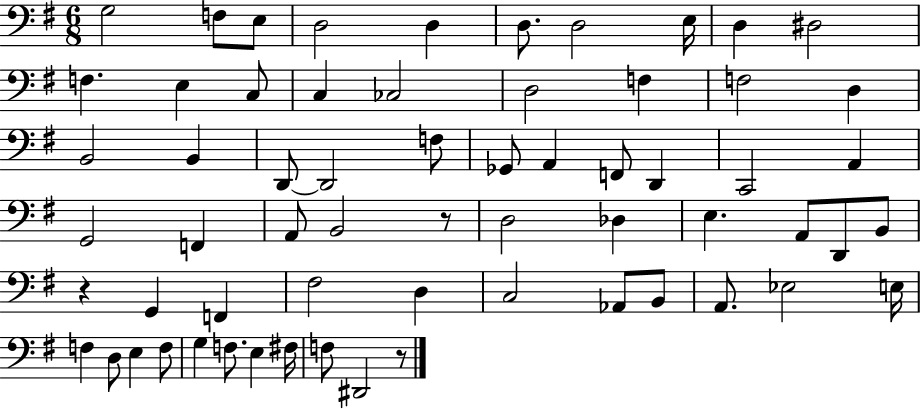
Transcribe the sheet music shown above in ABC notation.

X:1
T:
M:6/8
L:1/8
K:G clef=bass
G,4 =F, E, | D,4 D,2 | D,3/2 D,4 E,/2 | D,2 ^D,4 |
=F,3 E,2 C, | C,2 _C,4 | D,4 =F,2 | =F,4 D,2 |
B,,4 B,,2 | D,,- D,,4 =F, | _G,, A,,2 =F,, D,,2 | C,,4 A,,2 |
G,,4 =F,,2 | A,, B,,4 z | D,4 _D,2 | E,3 A,, D,, B,, |
z2 G,,2 =F,,2 | F,4 D,2 | C,4 _A,, B,, | A,,3/2 _E,4 =E,/2 |
=F,2 D, E,2 =F, | G,2 =F,3/2 E,2 ^F,/2 | =F, ^D,,4 z |]